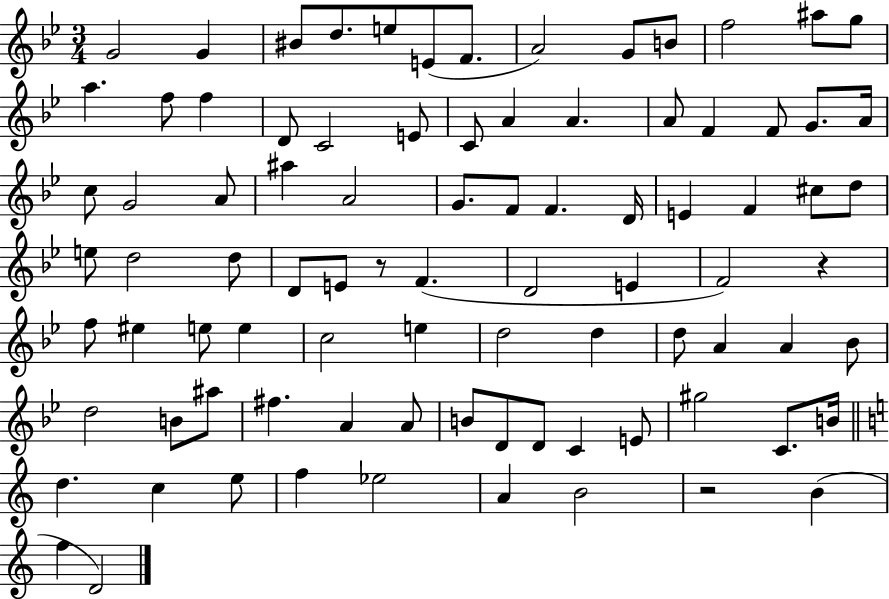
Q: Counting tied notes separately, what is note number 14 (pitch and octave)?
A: A5